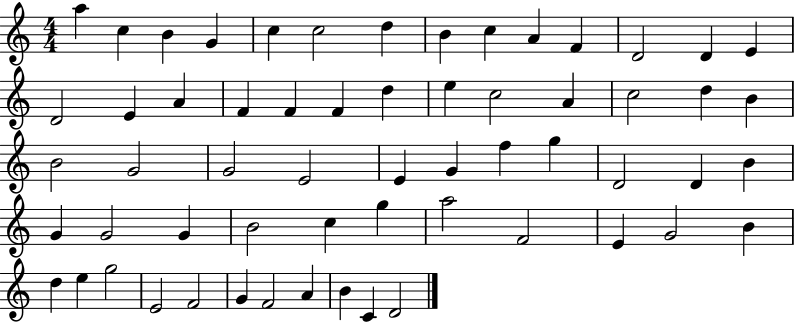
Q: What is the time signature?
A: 4/4